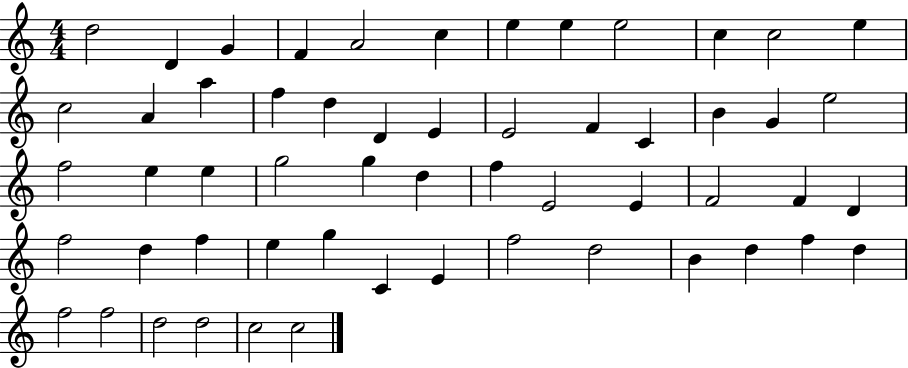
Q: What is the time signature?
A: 4/4